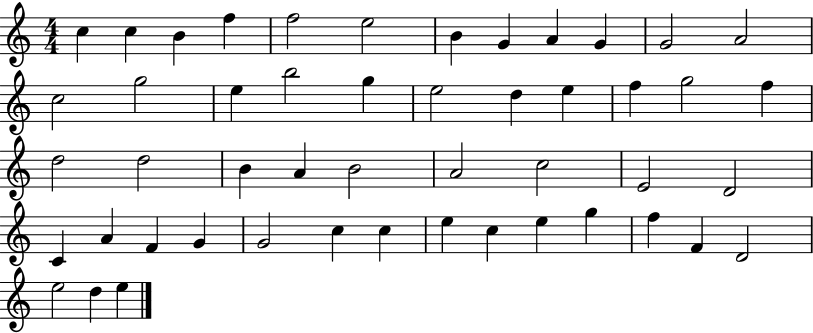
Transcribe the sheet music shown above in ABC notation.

X:1
T:
M:4/4
L:1/8
K:C
c2 c2 B2 f2 | f4 e4 | B2 G2 A2 G2 | G4 A4 |
c4 g4 | e2 b4 g2 | e4 d2 e2 | f2 g4 f2 |
d4 d4 | B2 A2 B4 | A4 c4 | E4 D4 |
C2 A2 F2 G2 | G4 c2 c2 | e2 c2 e2 g2 | f2 F2 D4 |
e4 d2 e2 |]